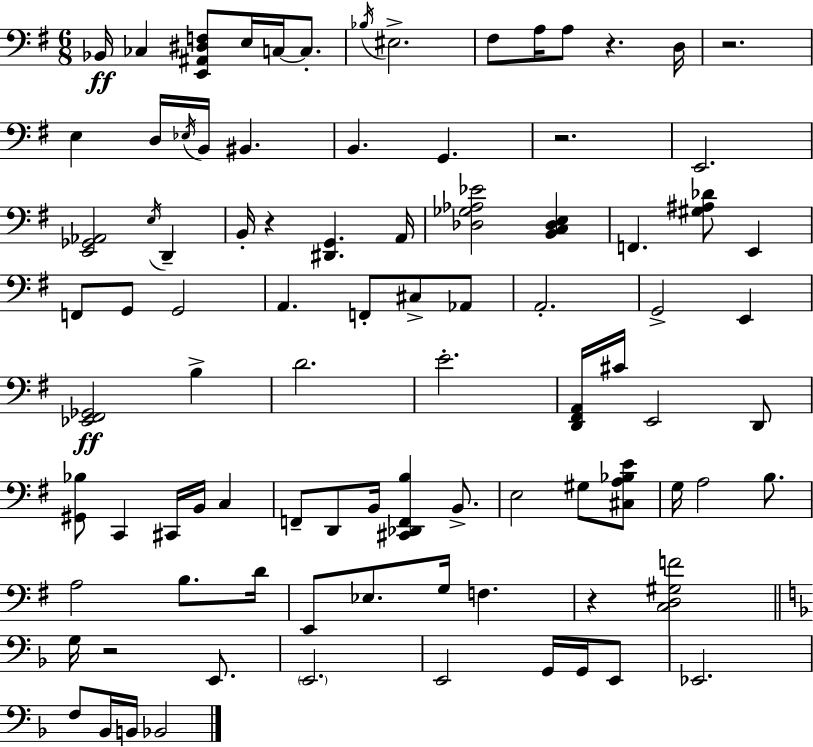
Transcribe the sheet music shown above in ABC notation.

X:1
T:
M:6/8
L:1/8
K:G clef=bass
!ff!_B,,/2 _C,2 [E,,^A,,^D,=F,] E,/2 =C,/2- .=C,3/2 | {/_B,/2} !accent!^E,6 | F, A,/2 A, z3 D,/2 | z6 |
E,2 D,/2 {/_E,/2} B,,/2 ^B,,3 | B,,3 G,,3 | z6 | E,,6 |
[E,,_G,,_A,,]4 {/E,/2} !tenuto!D,,2 | .B,,/2 z2 [^D,,G,,]3 A,,/2 | [_D,_G,_A,_E]4 [B,,C,_D,=E,]2 | =F,,3 [^G,^A,_D] E,,2 |
=F,, G,, G,,4 | A,,3 .=F,, !accent!^C, _A,, | .A,,6 | !accent!G,,4 E,,2 |
!ff![_E,,F,,_G,,]4 !accent!B,2 | D6 | .E6 | [D,,F,,A,,]/2 ^C/2 E,,4 D,, |
[^G,,_B,] C,,2 ^C,,/2 =B,,/2 =C,2 | !tenuto!=F,, D,, B,,/2 [^C,,_D,,=F,,B,]2 !accent!B,,3/2 | E,4 ^G, [^C,A,_B,E] | G,/2 A,4 B,3/2 |
A,4 B,3/2 D/2 | E,, _E,3/2 G,/2 =F,3 | z2 [C,D,^G,=F]4 ||
K:F clef=bass
G,/2 z4 E,,3/2 | E,,6 | E,,4 G,,/2 G,,/2 E,, | _E,,6 |
F, B,,/2 =B,,/2 _B,,4 |]